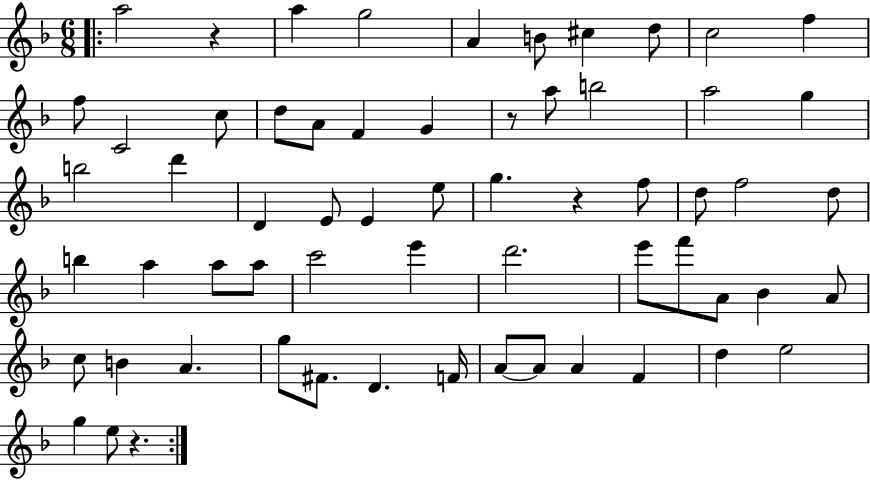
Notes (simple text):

A5/h R/q A5/q G5/h A4/q B4/e C#5/q D5/e C5/h F5/q F5/e C4/h C5/e D5/e A4/e F4/q G4/q R/e A5/e B5/h A5/h G5/q B5/h D6/q D4/q E4/e E4/q E5/e G5/q. R/q F5/e D5/e F5/h D5/e B5/q A5/q A5/e A5/e C6/h E6/q D6/h. E6/e F6/e A4/e Bb4/q A4/e C5/e B4/q A4/q. G5/e F#4/e. D4/q. F4/s A4/e A4/e A4/q F4/q D5/q E5/h G5/q E5/e R/q.